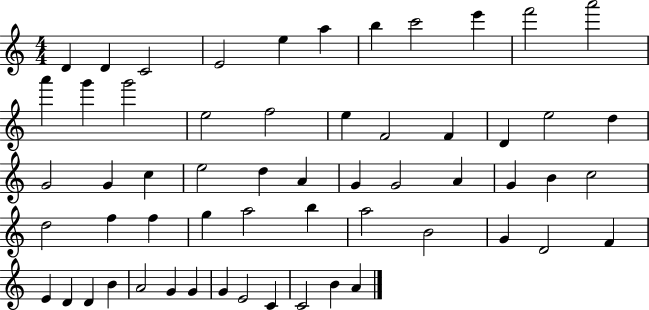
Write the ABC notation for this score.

X:1
T:
M:4/4
L:1/8
K:C
D2 D2 C4 | E4 e2 a2 | b2 c'4 e'2 | f'4 a'4 |
a'2 g'2 g'4 | e4 f4 | e2 F4 F2 | D2 e4 d2 |
G4 G2 c2 | e4 d2 A2 | G2 G4 A2 | G2 B2 c4 |
d4 f2 f2 | g2 a4 b2 | a4 B4 | G2 D4 F2 |
E2 D2 D2 B2 | A4 G2 G2 | G2 E4 C2 | C4 B2 A2 |]